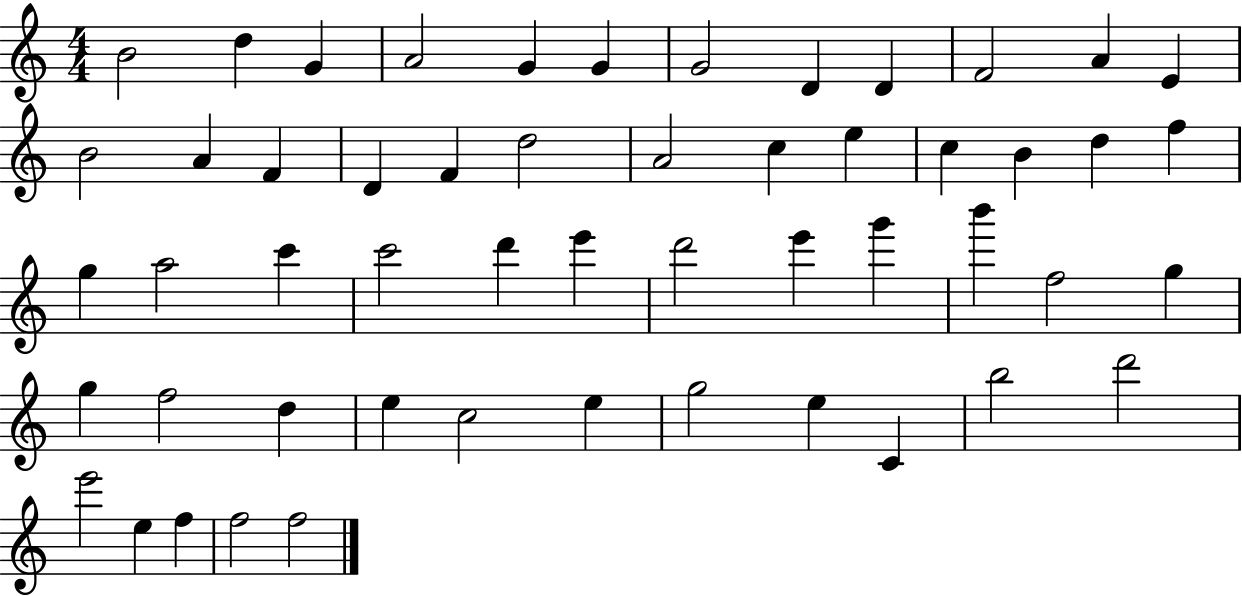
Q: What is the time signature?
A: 4/4